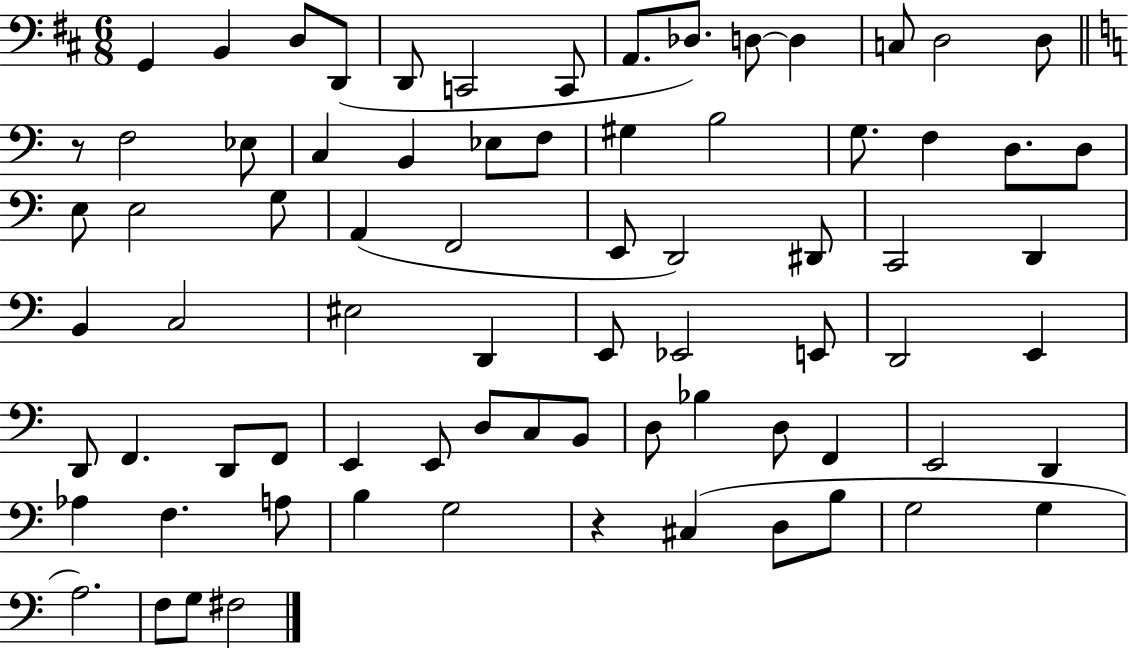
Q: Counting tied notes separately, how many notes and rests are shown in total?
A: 76